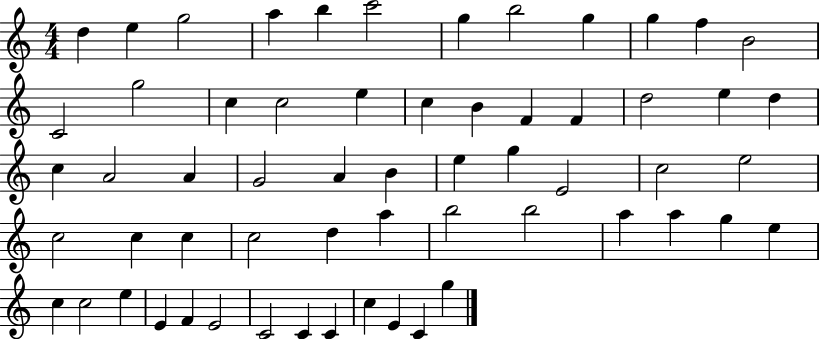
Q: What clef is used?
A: treble